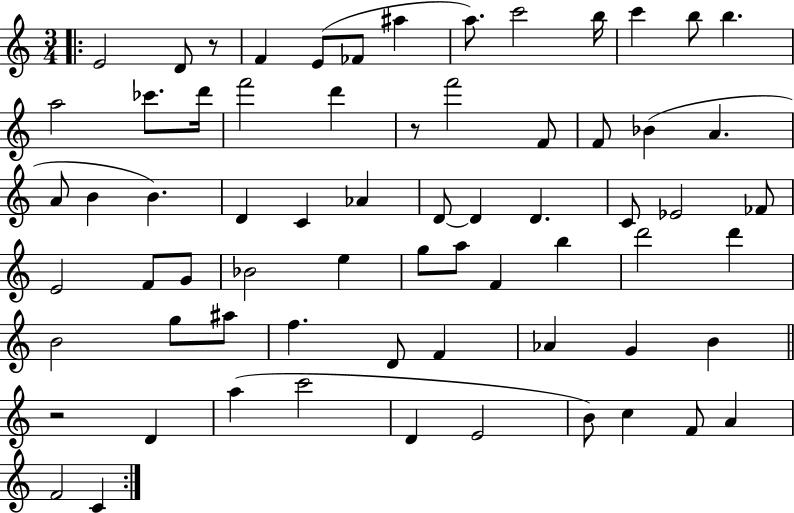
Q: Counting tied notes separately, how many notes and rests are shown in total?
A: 68